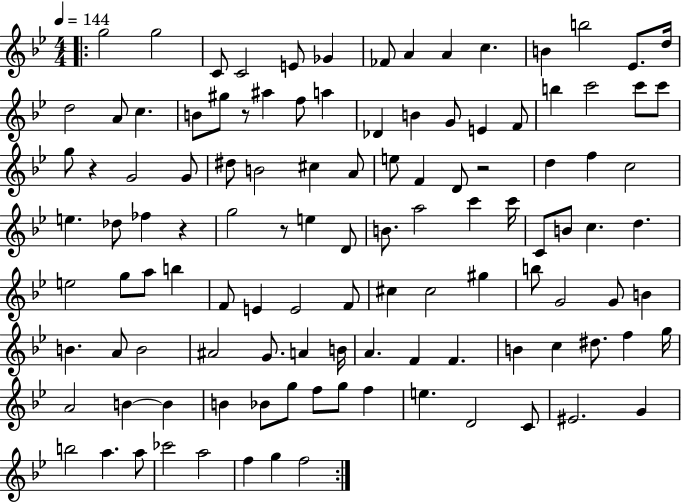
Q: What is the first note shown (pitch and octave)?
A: G5